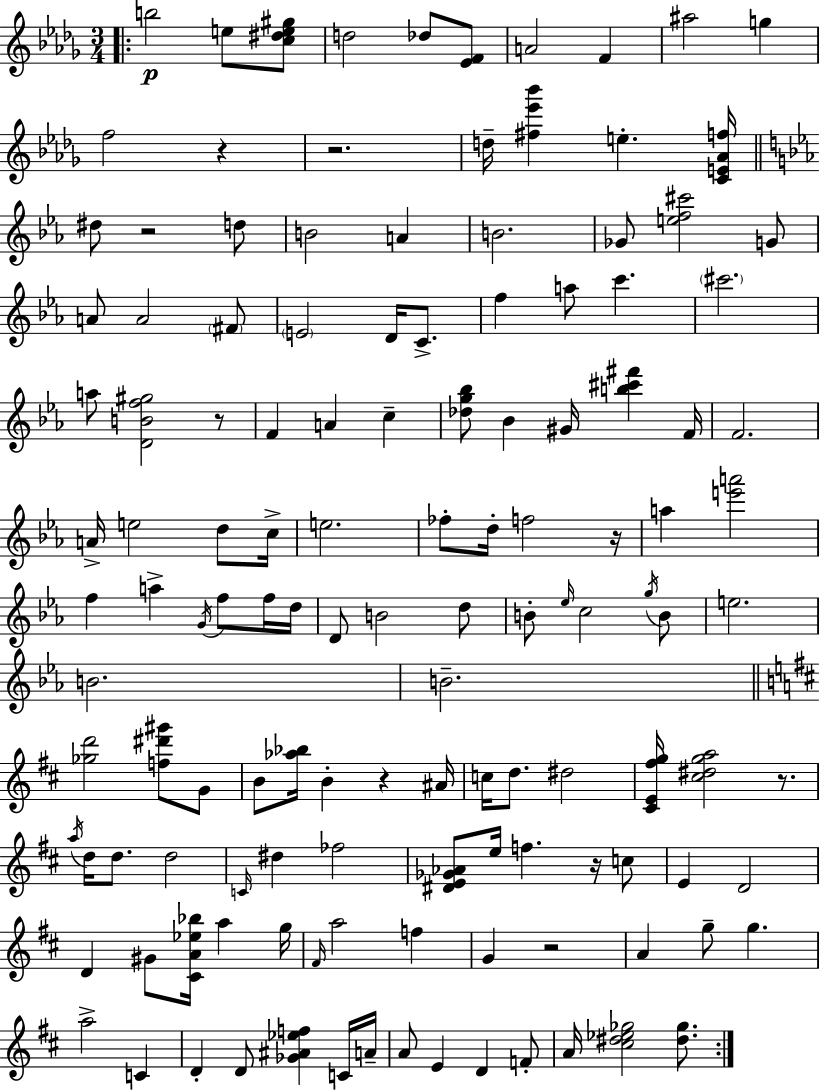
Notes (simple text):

B5/h E5/e [C5,D#5,E5,G#5]/e D5/h Db5/e [Eb4,F4]/e A4/h F4/q A#5/h G5/q F5/h R/q R/h. D5/s [F#5,Eb6,Bb6]/q E5/q. [C4,E4,Ab4,F5]/s D#5/e R/h D5/e B4/h A4/q B4/h. Gb4/e [E5,F5,C#6]/h G4/e A4/e A4/h F#4/e E4/h D4/s C4/e. F5/q A5/e C6/q. C#6/h. A5/e [D4,B4,F5,G#5]/h R/e F4/q A4/q C5/q [Db5,G5,Bb5]/e Bb4/q G#4/s [B5,C#6,F#6]/q F4/s F4/h. A4/s E5/h D5/e C5/s E5/h. Fb5/e D5/s F5/h R/s A5/q [E6,A6]/h F5/q A5/q {G4/s} F5/e F5/s D5/s D4/e B4/h D5/e B4/e {Eb5/s} C5/h {G5/s} B4/e E5/h. B4/h. B4/h. [Gb5,D6]/h [F5,D#6,G#6]/e G4/e B4/e [Ab5,Bb5]/s B4/q R/q A#4/s C5/s D5/e. D#5/h [C#4,E4,F#5,G5]/s [C#5,D#5,G5,A5]/h R/e. {A5/s} D5/s D5/e. D5/h {C4/s} D#5/q Fb5/h [D#4,E4,Gb4,Ab4]/e E5/s F5/q. R/s C5/e E4/q D4/h D4/q G#4/e [C#4,A4,Eb5,Bb5]/s A5/q G5/s {F#4/s} A5/h F5/q G4/q R/h A4/q G5/e G5/q. A5/h C4/q D4/q D4/e [Gb4,A#4,Eb5,F5]/q C4/s A4/s A4/e E4/q D4/q F4/e A4/s [C#5,D#5,Eb5,Gb5]/h [D#5,Gb5]/e.